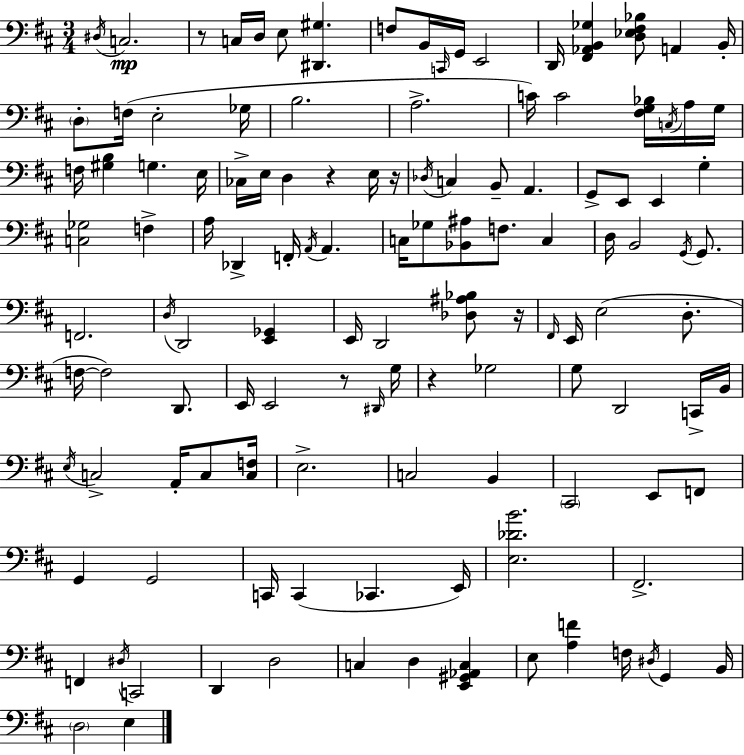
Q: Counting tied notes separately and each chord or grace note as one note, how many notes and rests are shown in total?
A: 124